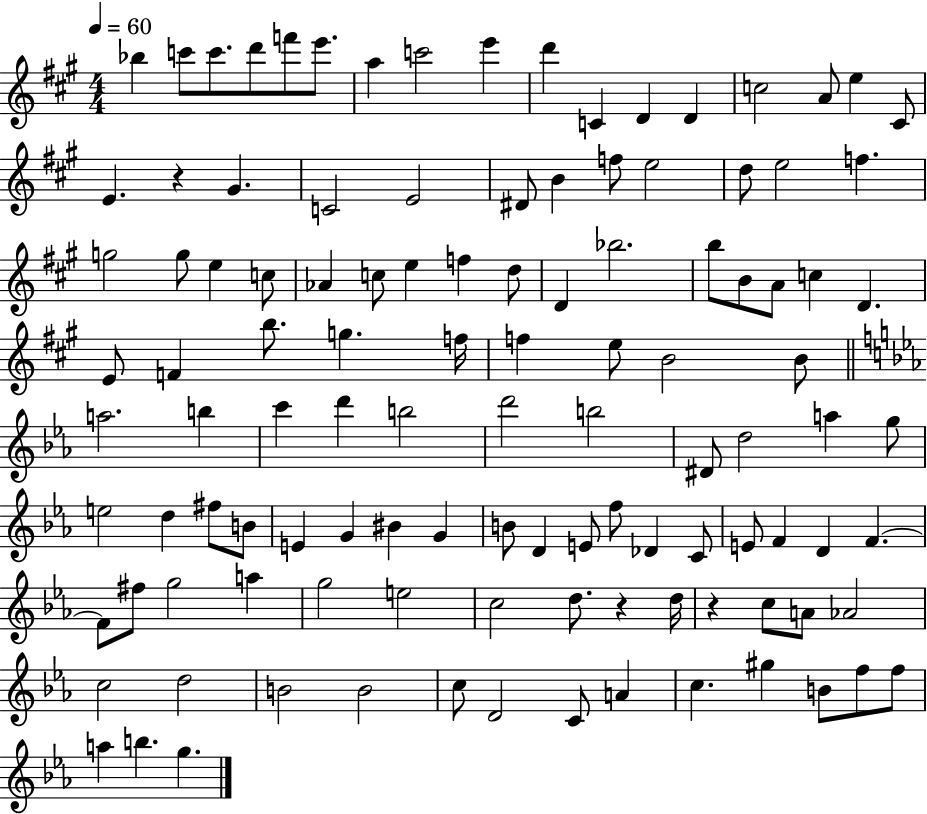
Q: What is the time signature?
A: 4/4